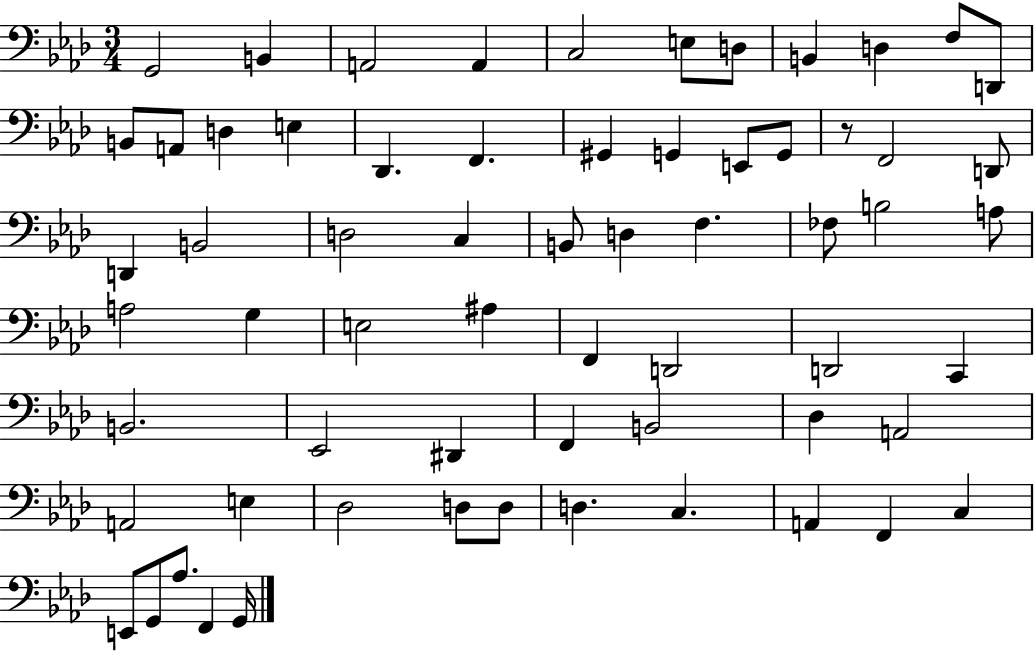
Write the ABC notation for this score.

X:1
T:
M:3/4
L:1/8
K:Ab clef=bass
G,,4 =B,,2 | =A,,4 =A,,2 | C,4 =E, =D, | =B,,2 =D,2 F, =D,, |
=B,, =A,, =D,2 =E,2 | D,,3 F,,3 | ^G,,2 =G,,2 =E,, =G,, | z F,,4 =D,, |
=D,,2 =B,,4 | =D,4 C,2 | =B,, =D,2 F,3 | _F, =B,4 =A, |
=A,4 G,2 | =E,4 ^A,2 | F,,2 =D,,4 | =D,,4 C,,2 |
=B,,6 | E,,4 ^D,,2 | F,,2 =B,,4 | D,2 =A,,4 |
=A,,4 =E,2 | D,4 =D, =D, | =D,3 C,3 | =A,,2 F,,2 C,2 |
=E,, G,, A,3/2 F,,2 G,,/2 |]